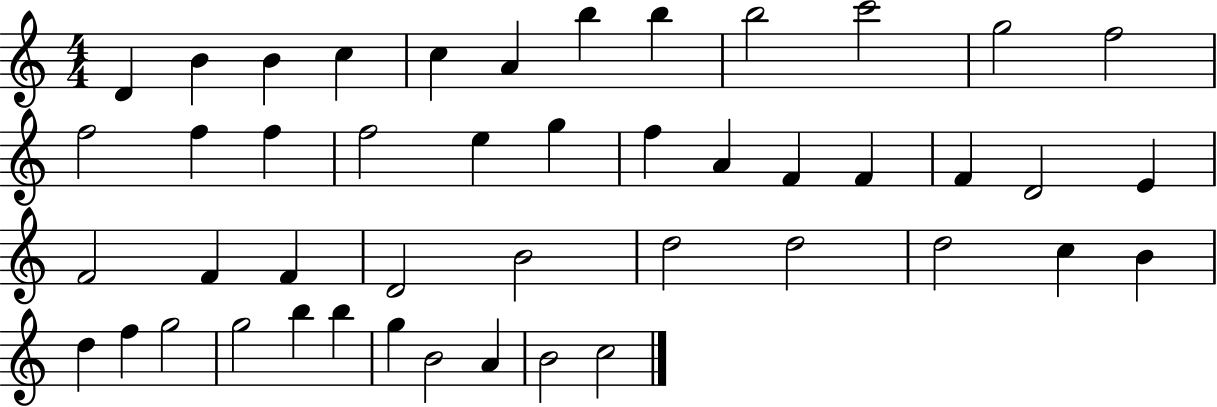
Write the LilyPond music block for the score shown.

{
  \clef treble
  \numericTimeSignature
  \time 4/4
  \key c \major
  d'4 b'4 b'4 c''4 | c''4 a'4 b''4 b''4 | b''2 c'''2 | g''2 f''2 | \break f''2 f''4 f''4 | f''2 e''4 g''4 | f''4 a'4 f'4 f'4 | f'4 d'2 e'4 | \break f'2 f'4 f'4 | d'2 b'2 | d''2 d''2 | d''2 c''4 b'4 | \break d''4 f''4 g''2 | g''2 b''4 b''4 | g''4 b'2 a'4 | b'2 c''2 | \break \bar "|."
}